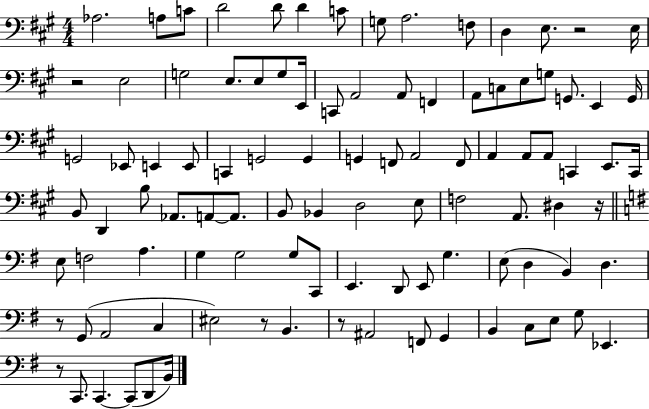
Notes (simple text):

Ab3/h. A3/e C4/e D4/h D4/e D4/q C4/e G3/e A3/h. F3/e D3/q E3/e. R/h E3/s R/h E3/h G3/h E3/e. E3/e G3/e E2/s C2/e A2/h A2/e F2/q A2/e C3/e E3/e G3/e G2/e. E2/q G2/s G2/h Eb2/e E2/q E2/e C2/q G2/h G2/q G2/q F2/e A2/h F2/e A2/q A2/e A2/e C2/q E2/e. C2/s B2/e D2/q B3/e Ab2/e. A2/e A2/e. B2/e Bb2/q D3/h E3/e F3/h A2/e. D#3/q R/s E3/e F3/h A3/q. G3/q G3/h G3/e C2/e E2/q. D2/e E2/e G3/q. E3/e D3/q B2/q D3/q. R/e G2/e A2/h C3/q E#3/h R/e B2/q. R/e A#2/h F2/e G2/q B2/q C3/e E3/e G3/e Eb2/q. R/e C2/e. C2/q. C2/e D2/e B2/s